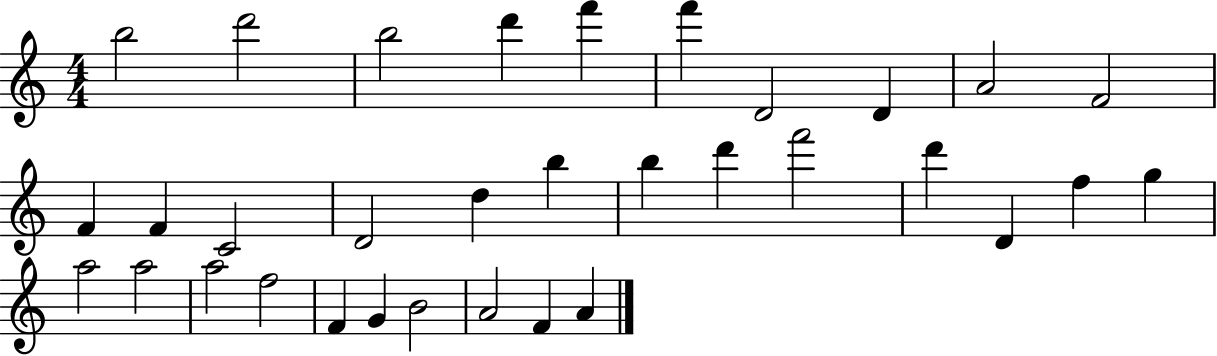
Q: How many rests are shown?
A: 0